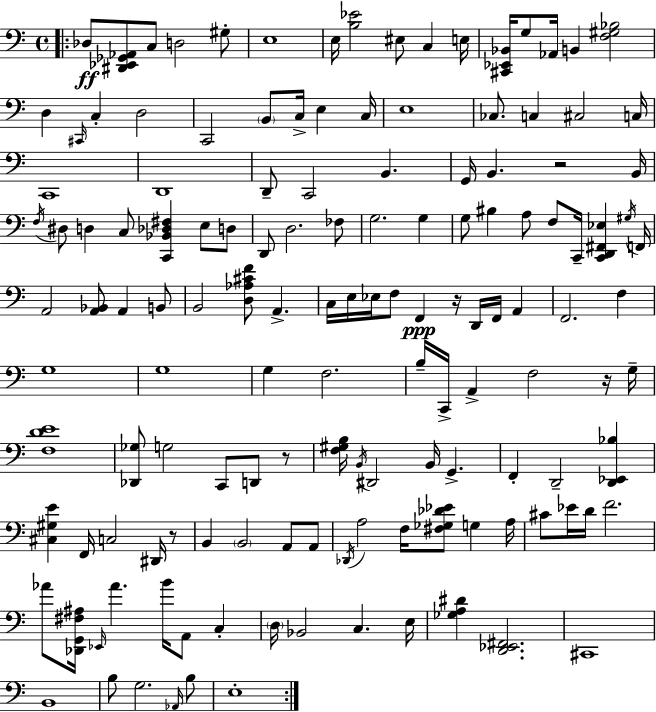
{
  \clef bass
  \time 4/4
  \defaultTimeSignature
  \key c \major
  \repeat volta 2 { \bar ".|:" des8\ff <dis, ees, ges, aes,>8 c8 d2 gis8-. | e1 | e16 <b ees'>2 eis8 c4 e16 | <cis, ees, bes,>16 g8 aes,16 b,4 <f gis bes>2 | \break d4 \grace { cis,16 } c4-. d2 | c,2 \parenthesize b,8 c16-> e4 c16 | e1 | ces8. c4 cis2 c16 | \break c,1 | d,1 | d,8-- c,2 b,4. | g,16 b,4. r2 b,16 | \break \acciaccatura { f16 } dis8 d4 c8 <c, bes, des fis>4 e8 d8 | d,8 d2. fes8 | g2. g4 | g8 bis4 a8 f8 c,16-- <c, d, fis, ees>4 \acciaccatura { gis16 } f,16 | \break a,2 <a, bes,>8 a,4 b,8 | b,2 <d aes cis' f'>8 a,4.-> | c16 e16 ees16 f8 f,4\ppp r16 d,16 f,16 a,4 | f,2. f4 | \break g1 | g1 | g4 f2. | b16-- c,16-> a,4-> f2 r16 g16-- | \break <f d' e'>1 | <des, ges>8 g2 c,8 d,8 r8 | <f gis b>16 \acciaccatura { b,16 } dis,2 b,16 g,4.-> | f,4-. d,2-- <d, ees, bes>4 | \break <cis gis e'>4 f,16 c2 dis,16 r8 | b,4 \parenthesize b,2 a,8 a,8 | \acciaccatura { des,16 } a2 f16 <fis ges des' ees'>8 g4 a16 | cis'8 ees'16 d'16 f'2. | \break aes'8 <des, g, fis ais>16 \grace { ees,16 } aes'4. b'16 a,8 c4-. | \parenthesize d16 bes,2 c4. e16 | <ges a dis'>4 <d, ees, fis,>2. | cis,1 | \break b,1 | b8 g2. \grace { aes,16 } b8 | e1-. | }
}